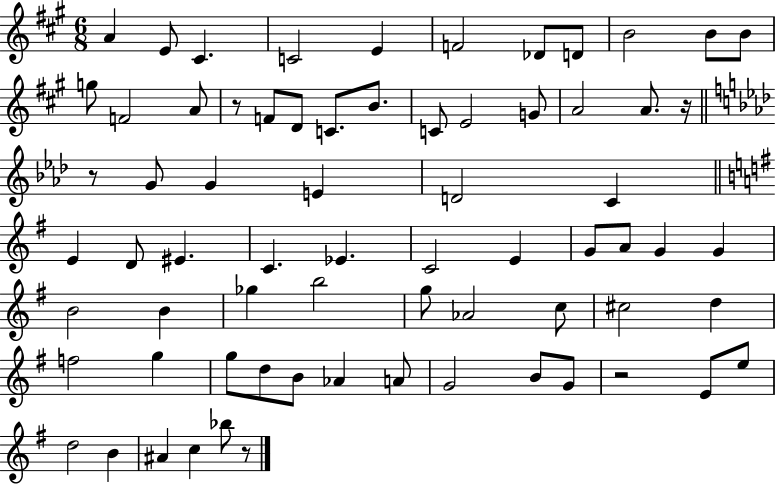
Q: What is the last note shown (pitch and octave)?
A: Bb5